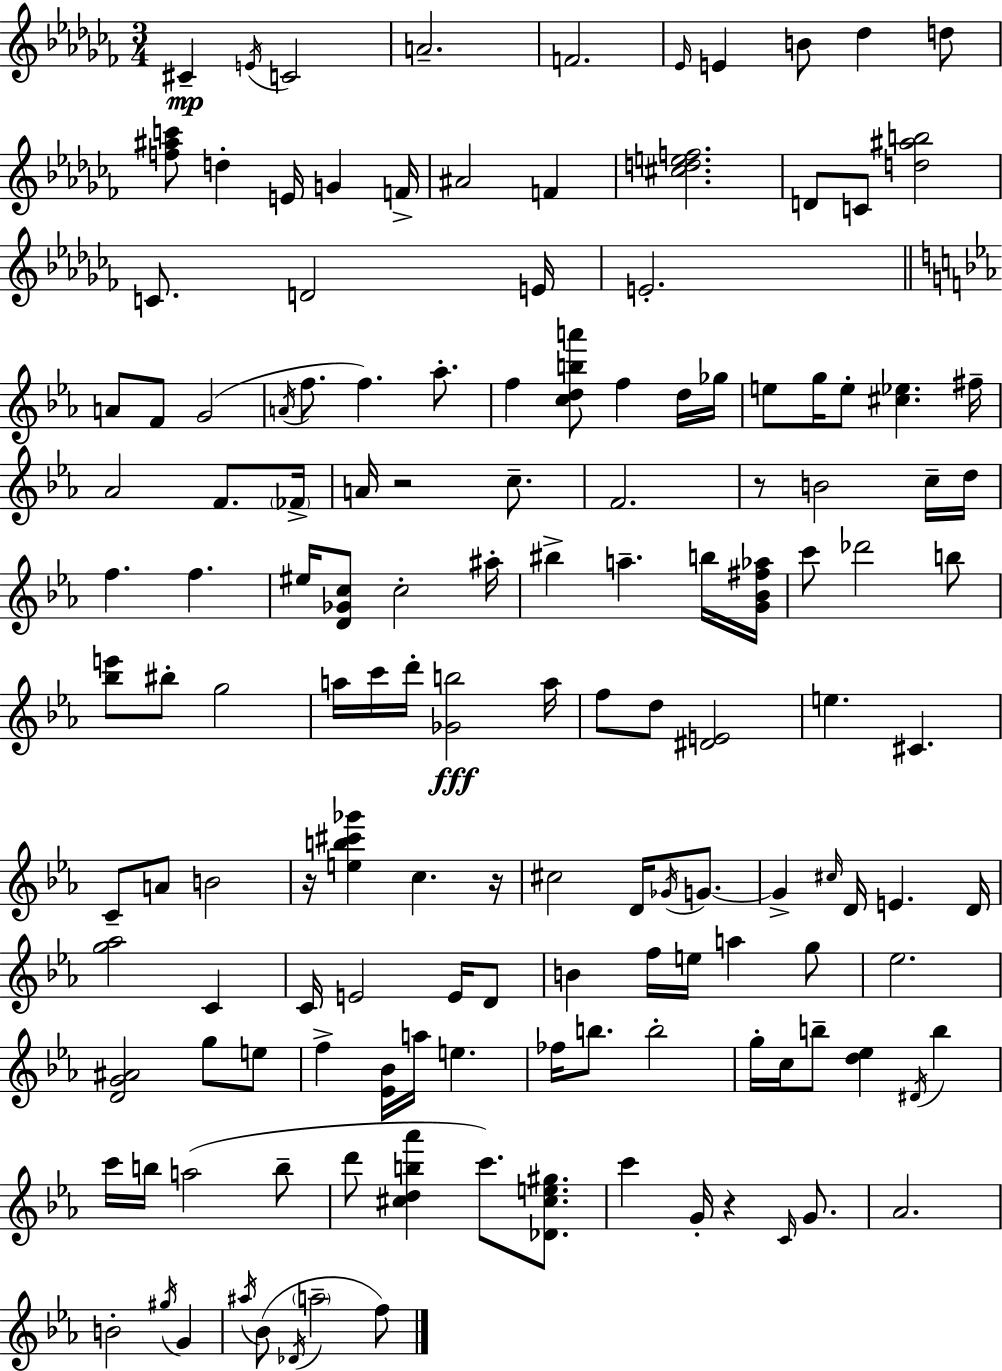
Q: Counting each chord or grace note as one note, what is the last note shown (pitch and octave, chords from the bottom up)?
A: F5